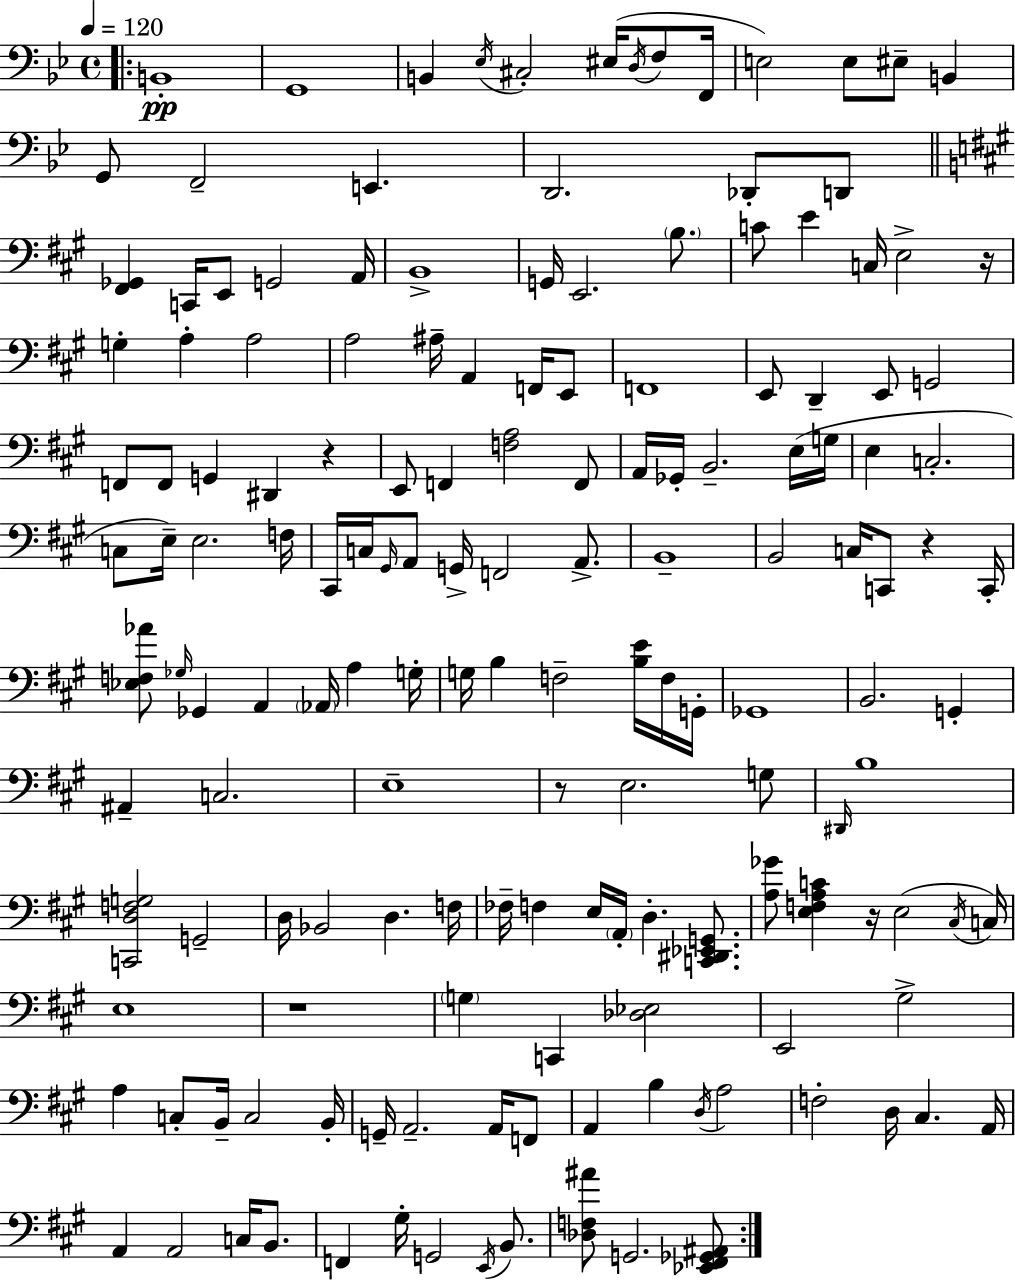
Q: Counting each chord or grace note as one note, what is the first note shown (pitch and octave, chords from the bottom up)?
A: B2